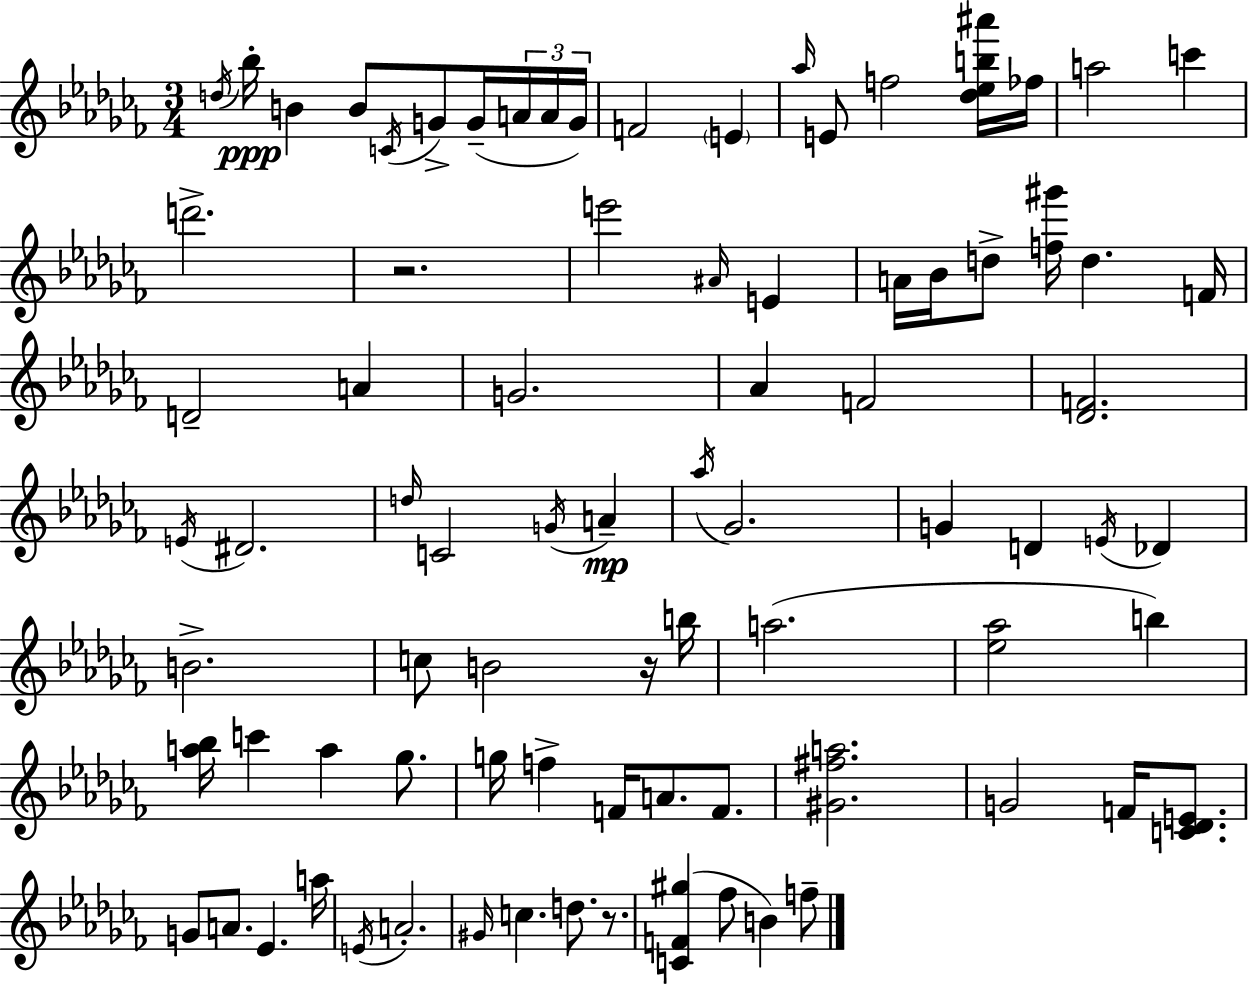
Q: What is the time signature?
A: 3/4